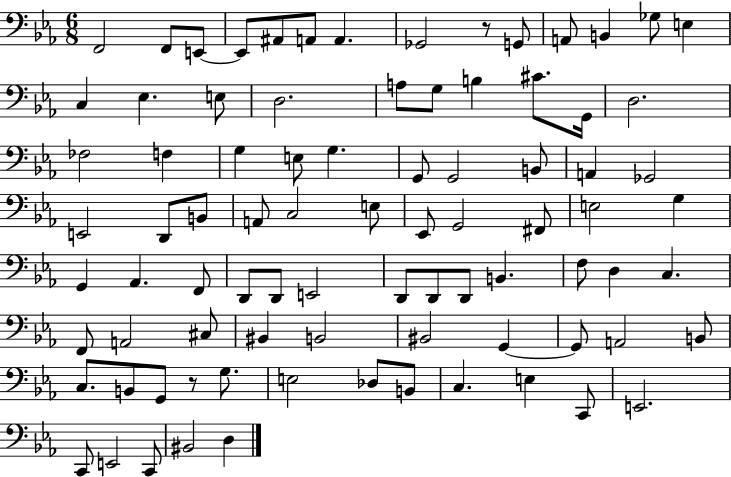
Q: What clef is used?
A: bass